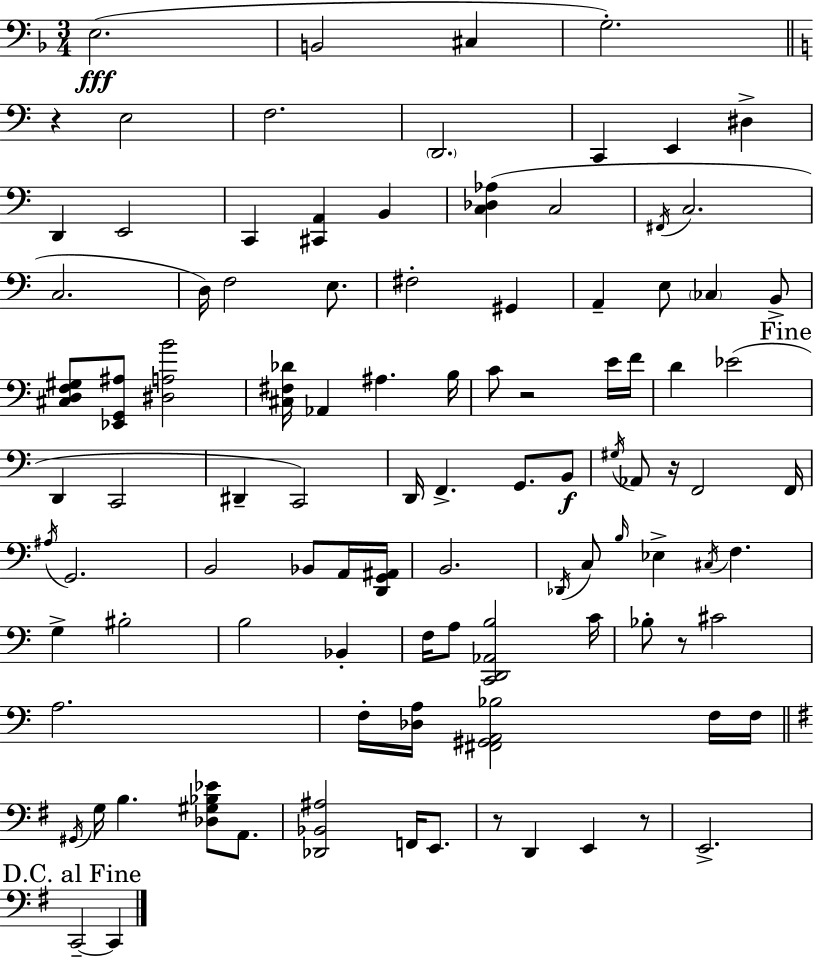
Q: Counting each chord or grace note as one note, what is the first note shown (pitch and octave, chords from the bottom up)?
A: E3